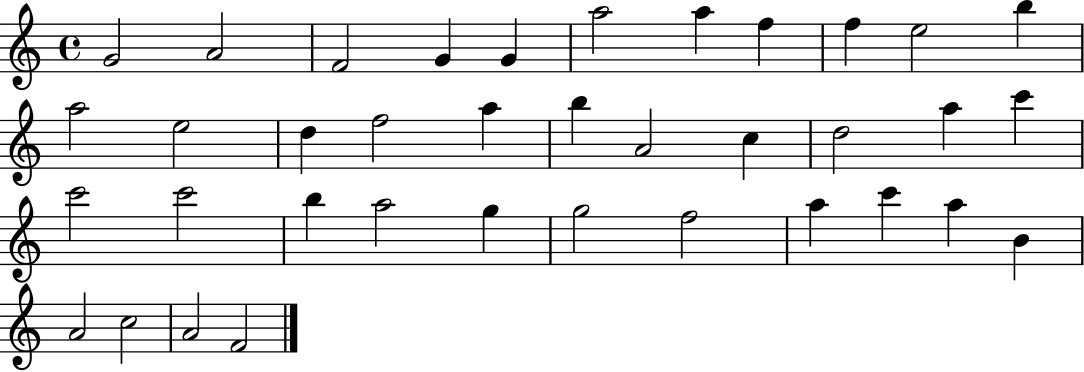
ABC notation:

X:1
T:
M:C
L:1/8
K:C
G4 A4 | F4 G2 G2 | a4 a2 f2 | f2 e4 b2 |
a4 e4 | d2 f4 a2 | b2 A4 c2 | d4 a2 c'2 |
c'4 c'4 | b2 a4 g2 | g4 f4 | a2 c'2 a2 B2 |
A4 c4 | A4 F4 |]